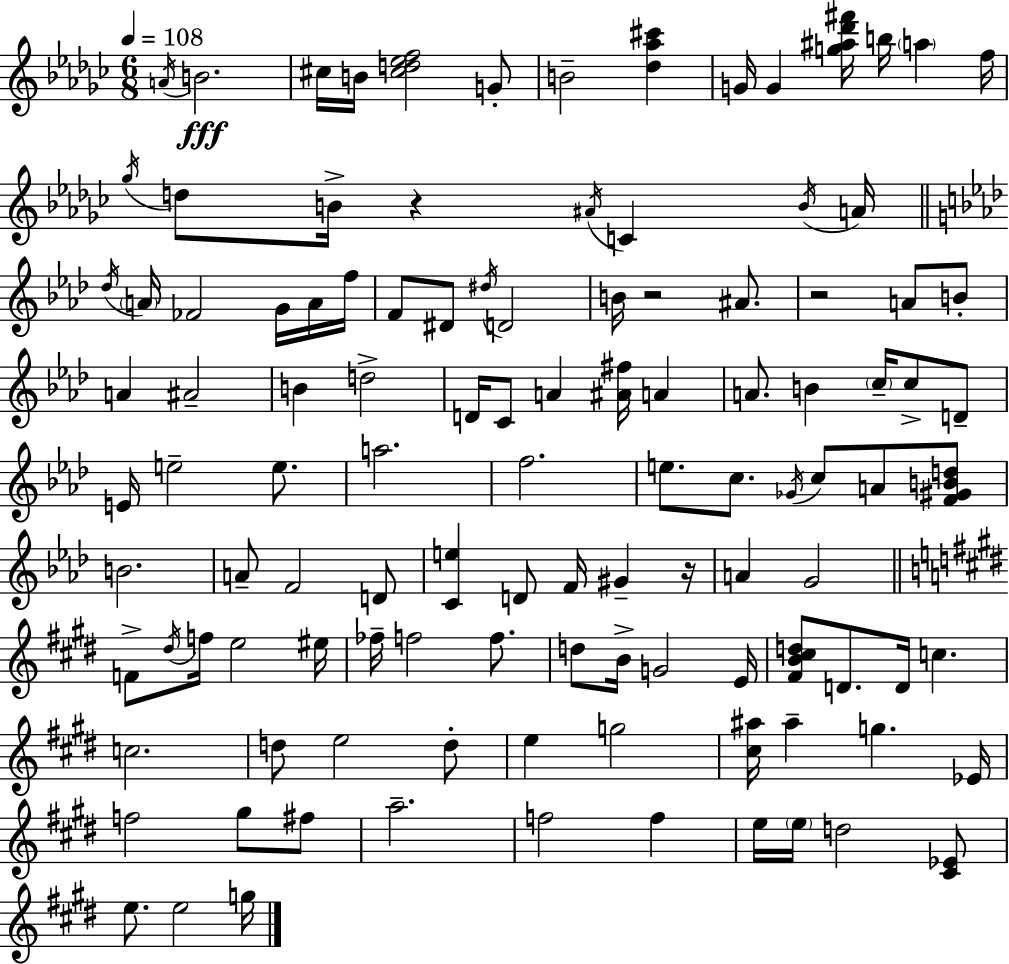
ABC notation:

X:1
T:
M:6/8
L:1/8
Q:1/4=108
K:Ebm
{/=A/2} !fff!=B6 | ^c/2 =B/2 [^c=def]4 .=G | !tenuto!=B4 [da^c']2 | =G/2 =G2 [=g^ad'^f']/2 =b/2 =a2 =f/2 |
{/g/2} =d !accent!=B/2 z2 {/^A/2} =C2 {/=B/2} =A/2 ||
K:Ab
{/d/2} =A/2 _F4 G/2 =A/2 =f/2 | F ^D {/^d/2} =D4 | =B/2 z4 ^A3/2 | z4 =A .=B |
=A2 !tenuto!^A4 | =B2 !accent!=d4 | =D/2 C =A2 [^A^f]/2 =A2 | =A3/2 =B2 !tenuto!c/2 !accent!c !tenuto!=D |
=E/2 !tenuto!=e4 =e3/2 | =a6 | f6 | =e3/2 c3/2 {/_G/2} c =A [F^G=B=d] |
=B6 | !tenuto!=A F4 =D | [C=e]2 =D F/2 !tenuto!^G2 z/2 | =A2 G4 ||
K:E
!accent!=F {/d/2} =f/2 e4 ^e/2 | !tenuto!_f/2 =f4 =f3/2 | =d !accent!B/2 =G4 E/2 | [FBc=d] =D3/2 =D/2 =c3 |
=c6 | =d e4 .=d | e2 =g4 | [c^a]/2 !tenuto!^a2 =g3 _E/2 |
=f4 g ^f | !tenuto!a6 | =f4 =f2 | e/2 e/2 =d4 [C_E] |
e3/2 e4 =g/2 |]